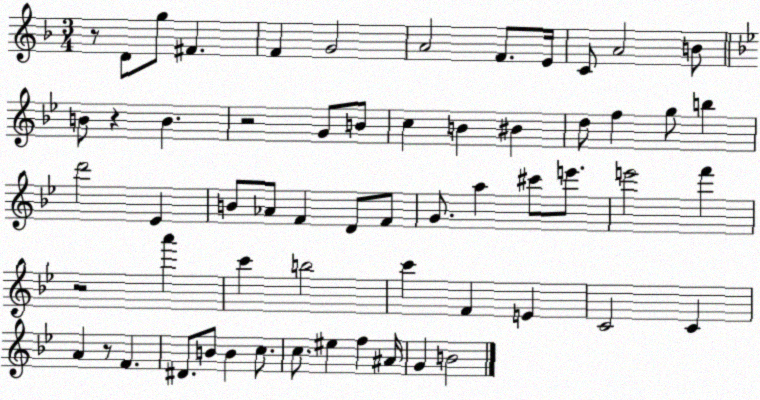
X:1
T:
M:3/4
L:1/8
K:F
z D g ^F3 | F2 G4 | A4 F3/2 E/2 | C A4 =B ||
K:Bb
=B z2 =B3 | z4 G =B | c2 =B2 ^B2 | d f2 g =b2 |
d'4 E2 | =B _A F2 D F | G3/2 a2 ^c' =e'3/2 | =e'4 f'2 |
z4 a'2 | c'2 =b4 | c'2 F2 =E2 | C4 C2 |
A2 z F3 | ^D3/2 =B =B2 c3/2 | c3/2 ^e2 f2 ^A/2 | G2 =B4 |]